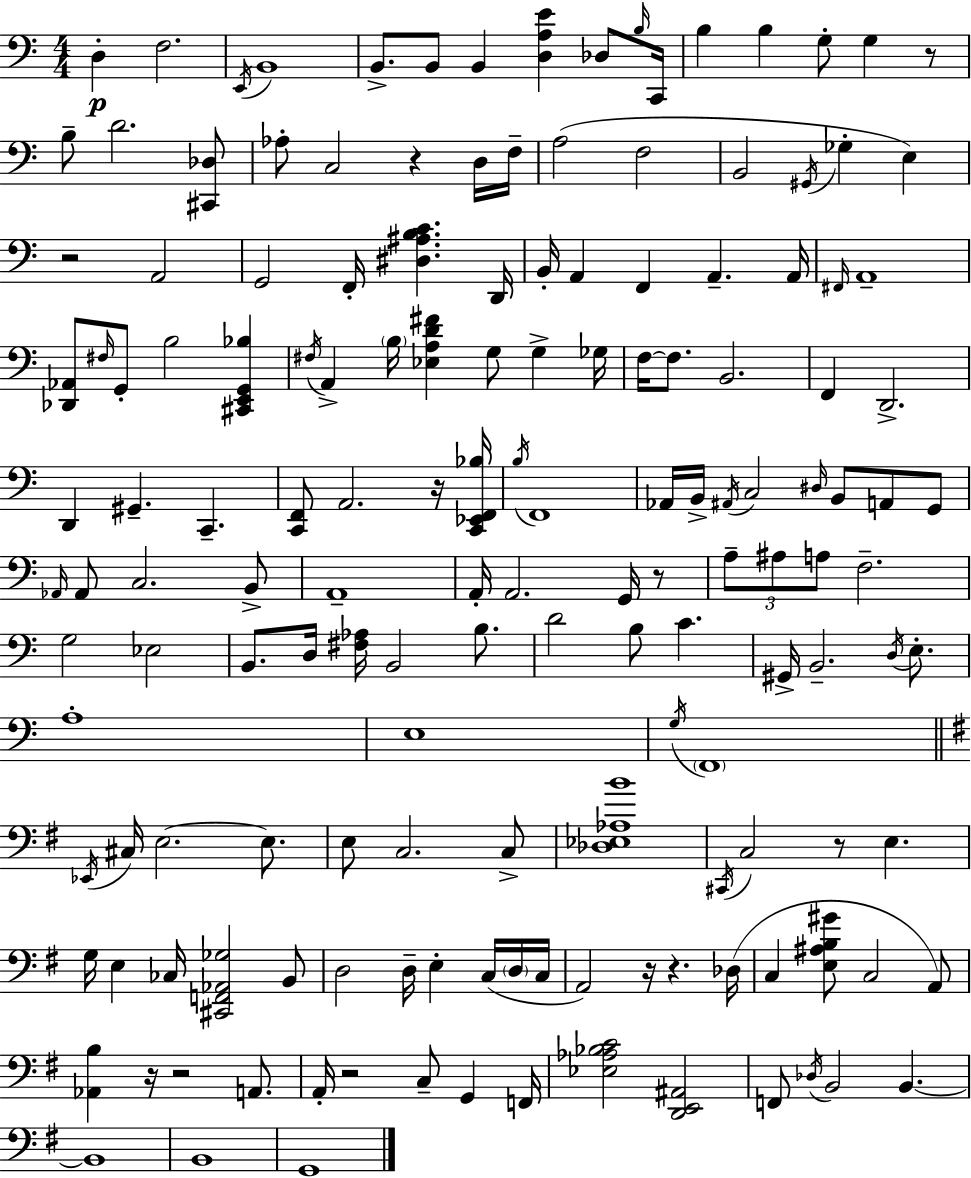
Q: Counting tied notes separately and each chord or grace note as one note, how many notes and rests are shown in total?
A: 157